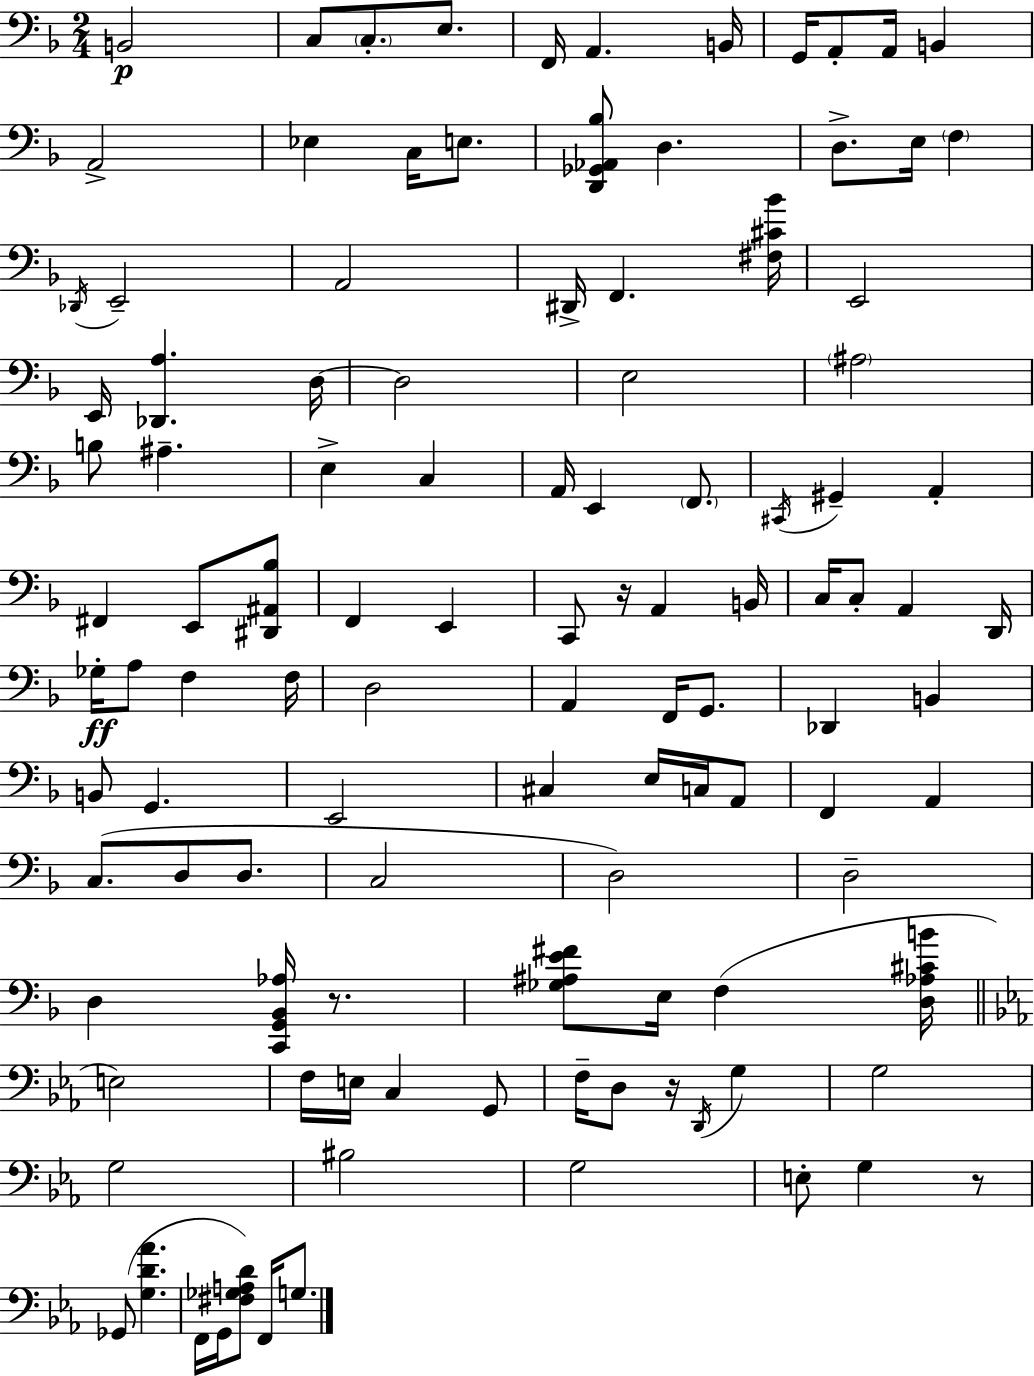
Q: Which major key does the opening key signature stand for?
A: F major